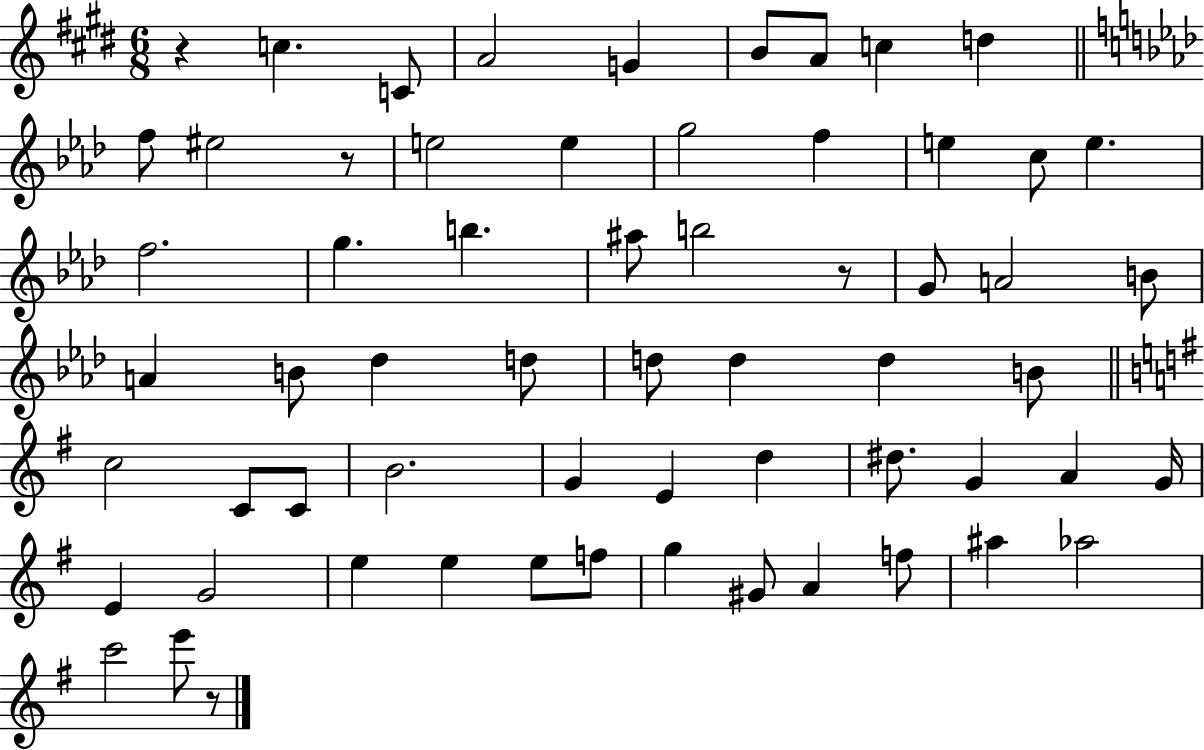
R/q C5/q. C4/e A4/h G4/q B4/e A4/e C5/q D5/q F5/e E#5/h R/e E5/h E5/q G5/h F5/q E5/q C5/e E5/q. F5/h. G5/q. B5/q. A#5/e B5/h R/e G4/e A4/h B4/e A4/q B4/e Db5/q D5/e D5/e D5/q D5/q B4/e C5/h C4/e C4/e B4/h. G4/q E4/q D5/q D#5/e. G4/q A4/q G4/s E4/q G4/h E5/q E5/q E5/e F5/e G5/q G#4/e A4/q F5/e A#5/q Ab5/h C6/h E6/e R/e